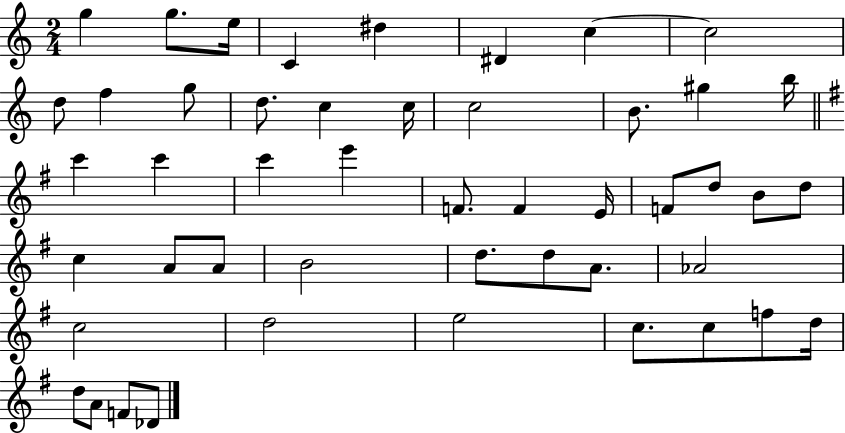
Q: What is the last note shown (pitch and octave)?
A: Db4